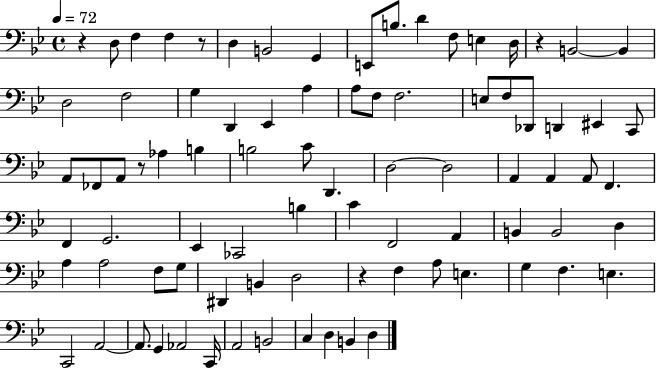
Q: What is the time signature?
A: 4/4